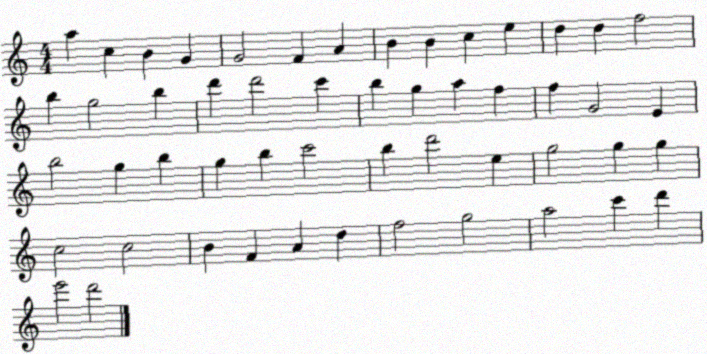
X:1
T:
M:4/4
L:1/8
K:C
a2 c2 B2 G2 | G4 F2 A2 | B2 B2 c2 e2 | d2 d2 f4 |
b2 g4 b2 | d'2 d'4 c'2 | b2 g2 a2 f2 | f2 G4 E2 |
b4 g2 b2 | g2 b2 c'4 | b2 d'4 e2 | g4 g2 g2 |
c4 c4 | B2 F2 A2 d2 | f4 g4 | a4 c'2 d'2 |
e'4 d'4 |]